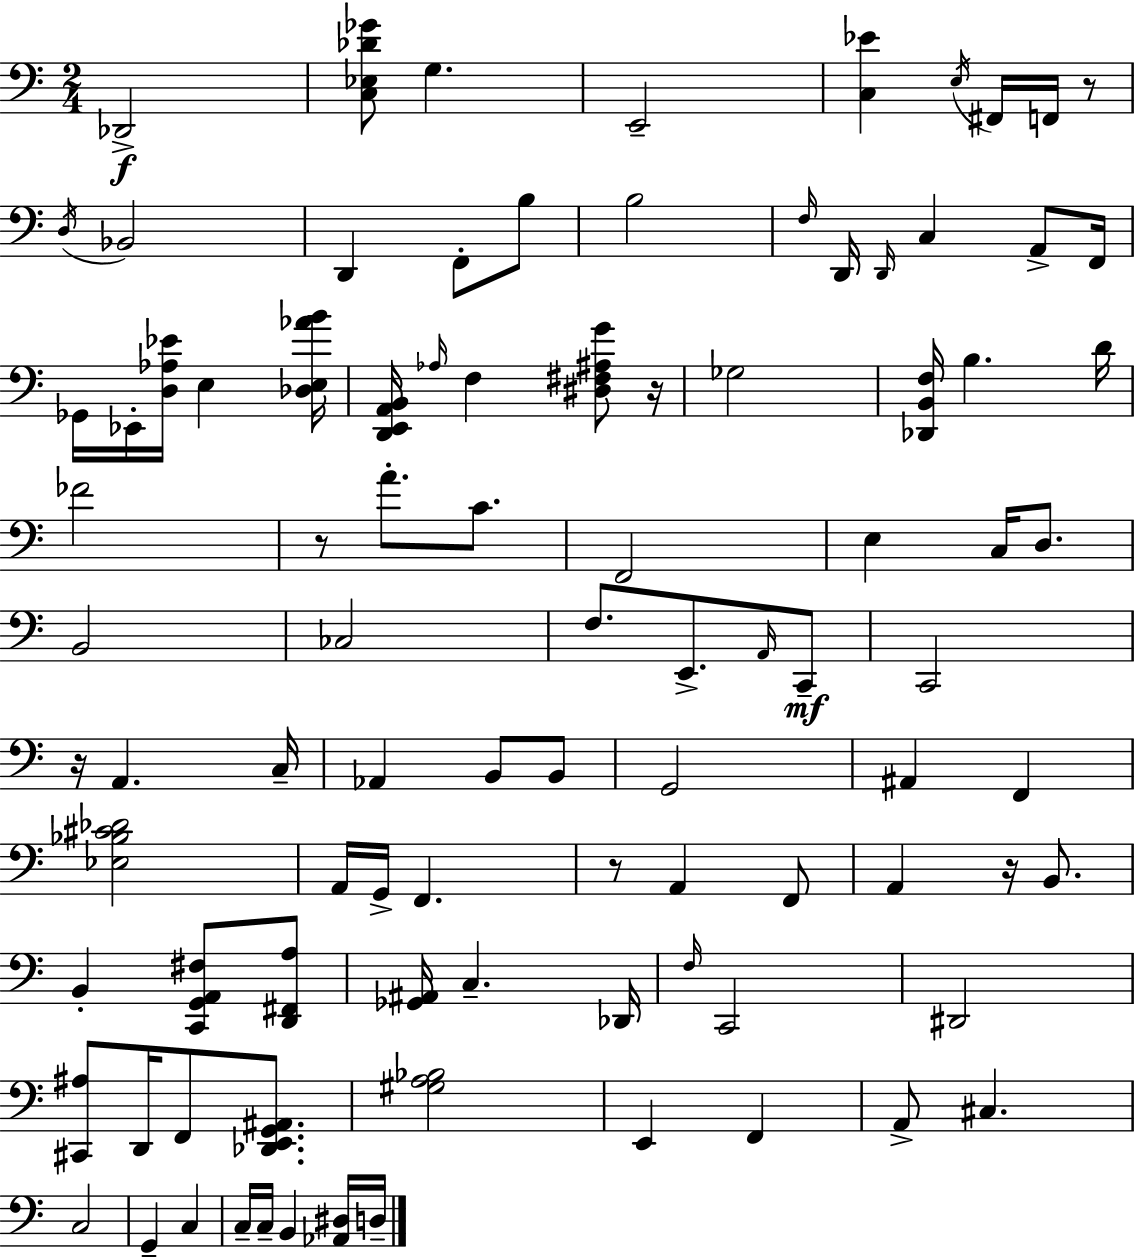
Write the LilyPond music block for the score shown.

{
  \clef bass
  \numericTimeSignature
  \time 2/4
  \key c \major
  des,2->\f | <c ees des' ges'>8 g4. | e,2-- | <c ees'>4 \acciaccatura { e16 } fis,16 f,16 r8 | \break \acciaccatura { d16 } bes,2 | d,4 f,8-. b8 | b2 | \grace { f16 } d,16 \grace { d,16 } c4 a,8-> f,16 | \break ges,16 ees,16-. <d aes ees'>16 e4 <des e aes' b'>16 | <d, e, a, b,>16 \grace { aes16 } f4 <dis fis ais g'>8 r16 | ges2 | <des, b, f>16 b4. d'16 | \break fes'2 | r8 a'8.-. c'8. | f,2 | e4 c16 d8. | \break b,2 | ces2 | f8. e,8.-> \grace { a,16 }\mf c,8-- | c,2 | \break r16 a,4. c16-- | aes,4 b,8 b,8 | g,2 | ais,4 f,4 | \break <ees bes cis' des'>2 | a,16 g,16-> f,4. | r8 a,4 f,8 | a,4 r16 b,8. | \break b,4-. <c, g, a, fis>8 <d, fis, a>8 | <ges, ais,>16 c4.-- des,16 | \grace { f16 } c,2 | dis,2 | \break <cis, ais>8 d,16 f,8 <des, e, g, ais,>8. | <gis a bes>2 | e,4 f,4 | a,8-> cis4. | \break c2 | g,4-- c4 | c16-- c16-- b,4 <aes, dis>16 d16-- | \bar "|."
}